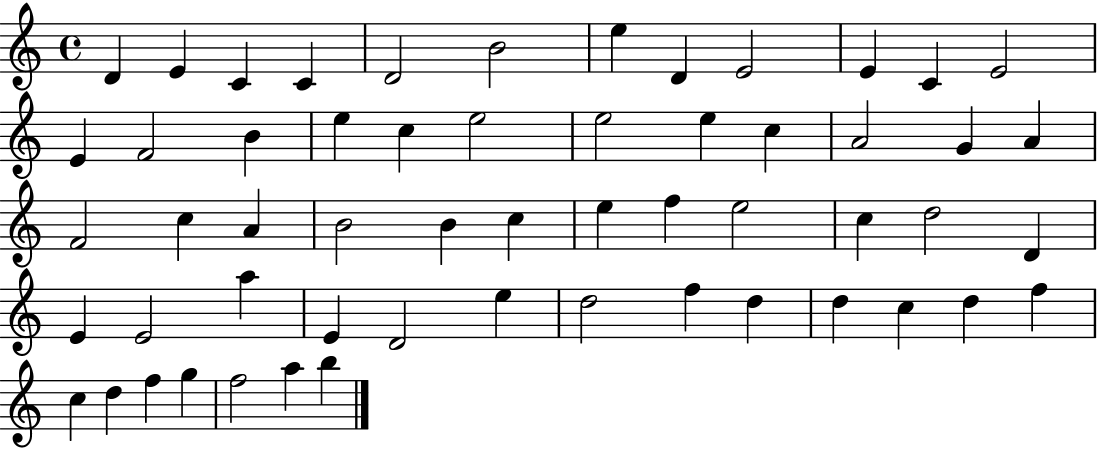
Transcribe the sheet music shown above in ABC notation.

X:1
T:
M:C
L:1/8
K:C
D2 E2 C2 C2 | D4 B4 | e2 D2 E4 | E2 C2 E4 |
E2 F4 B2 | e2 c2 e4 | e4 e2 c2 | A4 G2 A2 |
F4 c2 A2 | B4 B2 c2 | e2 f2 e4 | c2 d4 D2 |
E2 E4 a2 | E2 D4 e2 | d4 f2 d2 | d2 c2 d2 f2 |
c2 d2 f2 g2 | f4 a2 b2 |]